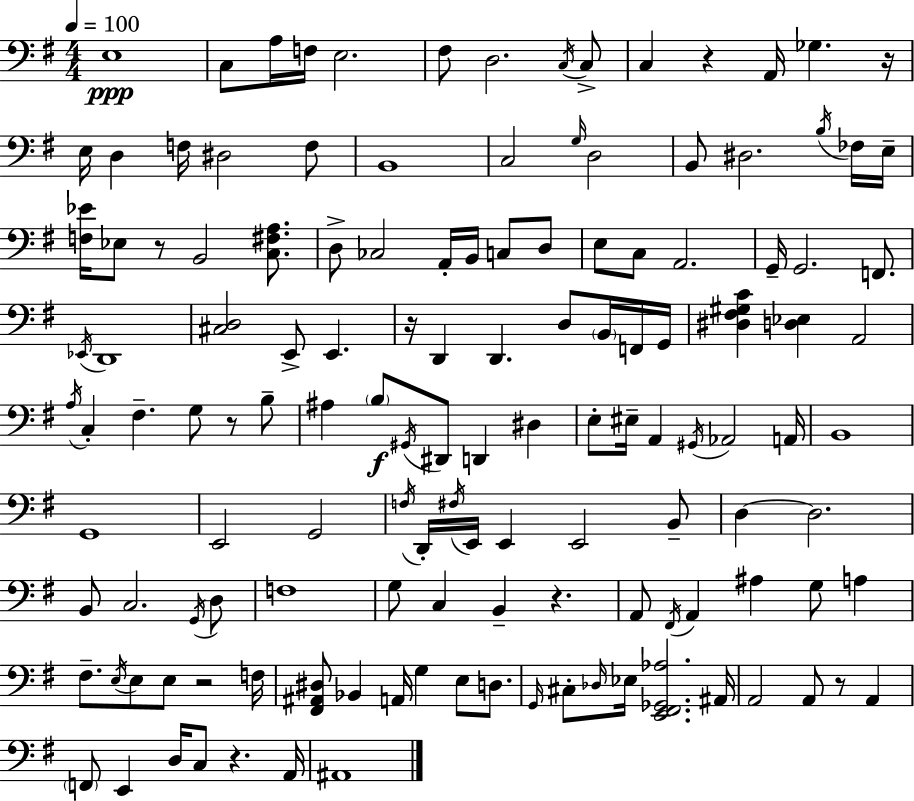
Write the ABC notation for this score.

X:1
T:
M:4/4
L:1/8
Q:1/4=100
K:Em clef=bass
!ppp!E,8 | C, A,/2 =F,/2 E,6 | F, D,6 {/C,/2} !accent!C, | C,2 z2 A,,/2 _G,3 z/2 |
E,/2 D,2 =F,/2 ^D,4 =F, | B,,8 | C,4 {G,/2} D,4 | B,, ^D,6 {/B,/2} _F,/2 !tenuto!E,/2 |
[=F,_E]/2 _E, z B,,4 [C,^F,A,]3/2 | !accent!D, _C,4 .A,,/2 B,,/2 =C, D, | E, C, A,,6 | !tenuto!G,,/2 G,,6 =F,,3/2 |
{/_E,,/2} D,,8 | [^C,D,]4 !accent!E,, E,,3 | z/2 D,,2 D,,3 D, B,,/2 =F,,/2 G,,/2 | [^D,F,^G,C]2 [=D,_E,]2 A,,4 |
{/A,/2} .C,2 !tenuto!F,3 G, z !tenuto!B, | ^A,2 !f!B, {/^G,,/2} ^D,, =D,,2 ^D,2 | .E, !tenuto!^E,/2 A,,2 {/^G,,/2} _A,,4 =A,,/2 | B,,8 |
G,,8 | E,,4 G,,4 | {/=F,/2} .D,,/2 {/^F,/2} E,,/2 E,,2 E,,4 !tenuto!B,, | D,2- D,6 |
B,, C,6 {/G,,/2} D, | =F,8 | G, C,2 !tenuto!B,,2 z3 | A,, {/F,,/2} A,,2 ^A,2 G, =A,2 |
!tenuto!F,3/2 {/E,/2} E, E, z4 =F,/2 | [F,,^A,,^D,] _B,,2 =A,,/2 G,2 E, =D,3/2 | {G,,/2} .^C, {_D,/2} _E,/2 [=E,,F,,_G,,_A,]6 ^A,,/2 | A,,4 A,, z A,,2 |
=F,, E,,2 D,/2 C, z3 A,,/2 | ^A,,8 |]